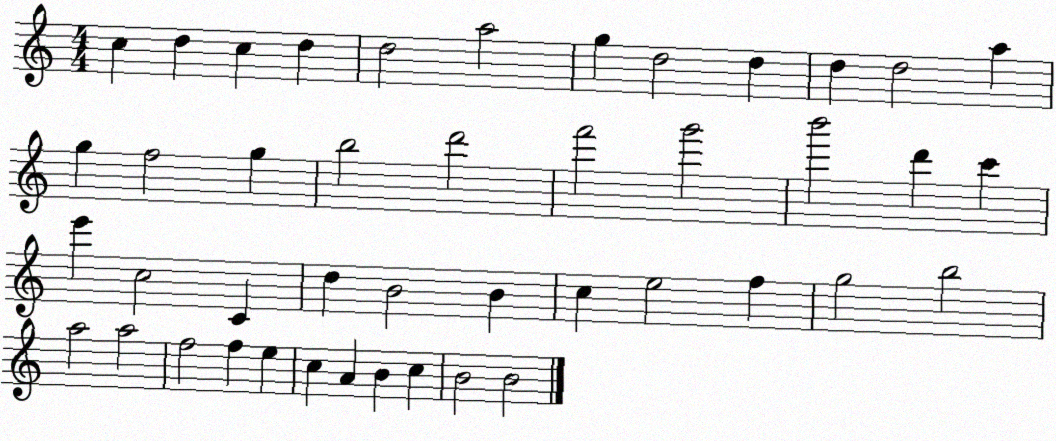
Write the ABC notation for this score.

X:1
T:
M:4/4
L:1/8
K:C
c2 d2 c2 d2 | d4 a4 | g2 d4 d2 | d2 d4 a2 |
g2 f4 g2 | b4 d'4 | f'4 g'4 | b'4 d'2 c'2 |
e'2 c4 C2 | d2 B4 B2 | c2 e4 f2 | g4 b4 |
a4 a4 | f4 f2 e2 | c2 A2 B2 c2 | B4 B4 |]